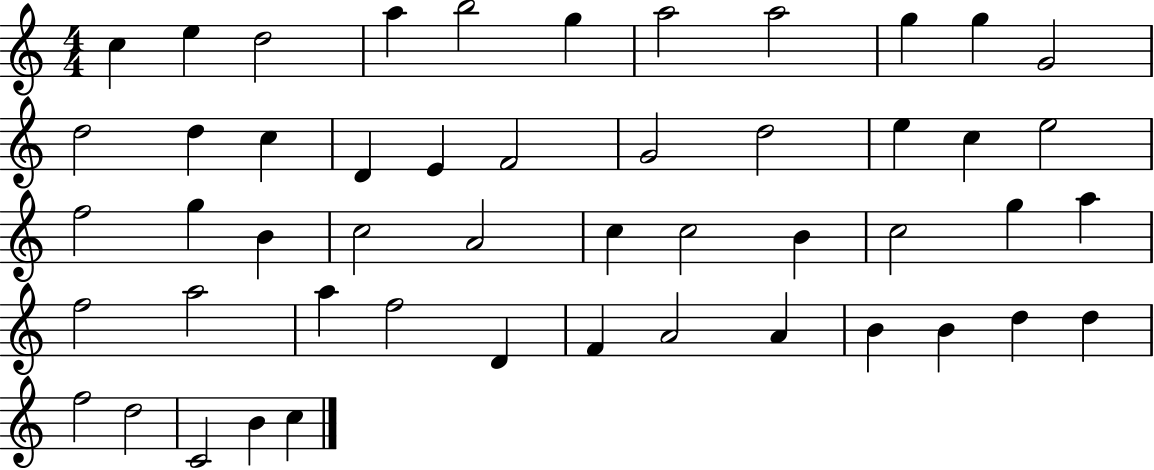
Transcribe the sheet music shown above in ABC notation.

X:1
T:
M:4/4
L:1/8
K:C
c2 e2 d4 | a2 b4 g2 | a4 a4 | g2 g2 G4 |
d4 d2 c2 | D2 E2 F4 | G4 d4 | e2 c2 e4 |
f4 g2 B2 | c4 A4 | c2 c4 B2 | c4 g2 a2 |
f4 a4 | a2 f4 D2 | F2 A4 A2 | B2 B2 d2 d2 |
f4 d4 | C4 B2 c2 |]